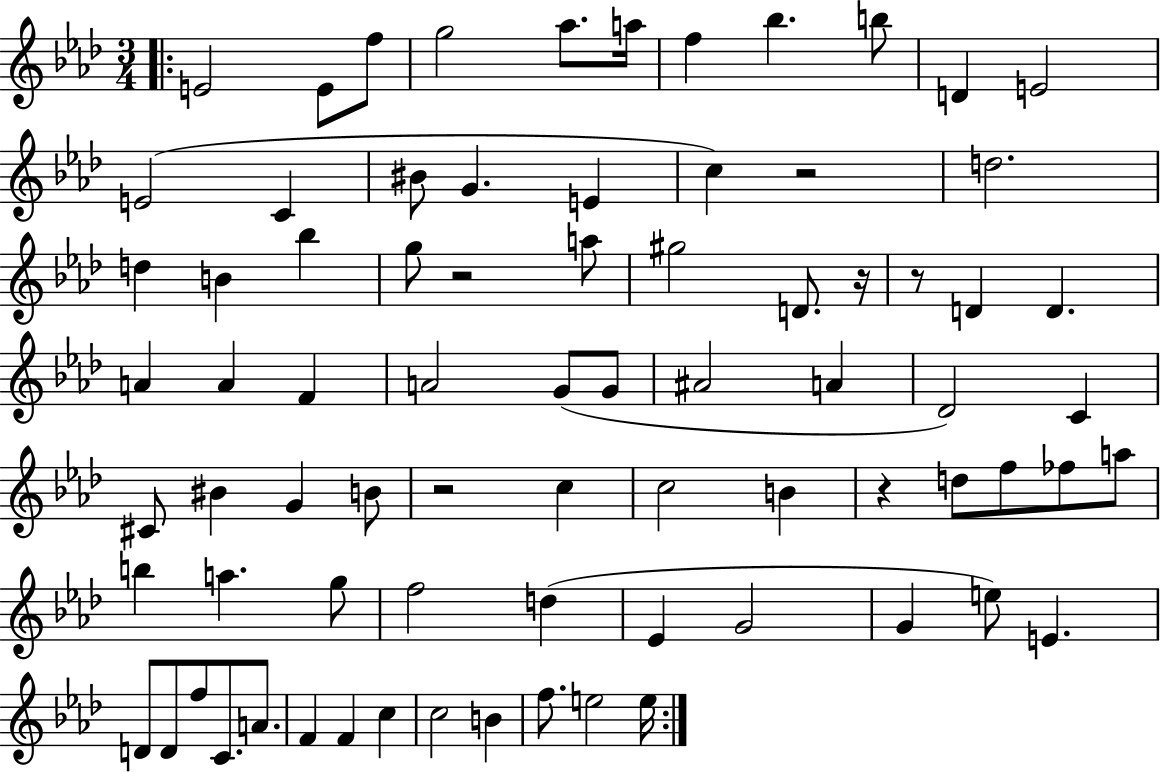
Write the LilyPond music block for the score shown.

{
  \clef treble
  \numericTimeSignature
  \time 3/4
  \key aes \major
  \repeat volta 2 { \bar ".|:" e'2 e'8 f''8 | g''2 aes''8. a''16 | f''4 bes''4. b''8 | d'4 e'2 | \break e'2( c'4 | bis'8 g'4. e'4 | c''4) r2 | d''2. | \break d''4 b'4 bes''4 | g''8 r2 a''8 | gis''2 d'8. r16 | r8 d'4 d'4. | \break a'4 a'4 f'4 | a'2 g'8( g'8 | ais'2 a'4 | des'2) c'4 | \break cis'8 bis'4 g'4 b'8 | r2 c''4 | c''2 b'4 | r4 d''8 f''8 fes''8 a''8 | \break b''4 a''4. g''8 | f''2 d''4( | ees'4 g'2 | g'4 e''8) e'4. | \break d'8 d'8 f''8 c'8. a'8. | f'4 f'4 c''4 | c''2 b'4 | f''8. e''2 e''16 | \break }
}